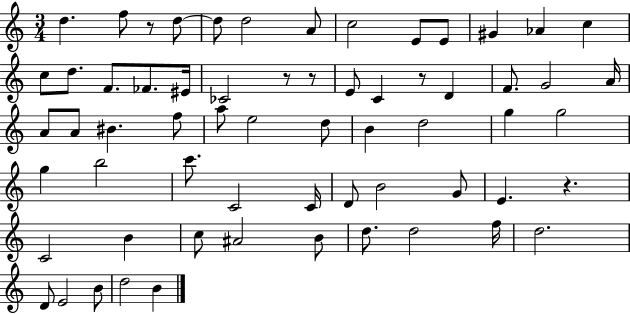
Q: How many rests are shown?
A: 5